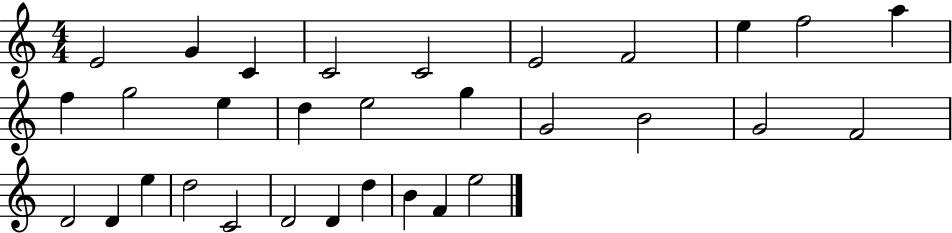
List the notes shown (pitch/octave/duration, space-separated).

E4/h G4/q C4/q C4/h C4/h E4/h F4/h E5/q F5/h A5/q F5/q G5/h E5/q D5/q E5/h G5/q G4/h B4/h G4/h F4/h D4/h D4/q E5/q D5/h C4/h D4/h D4/q D5/q B4/q F4/q E5/h